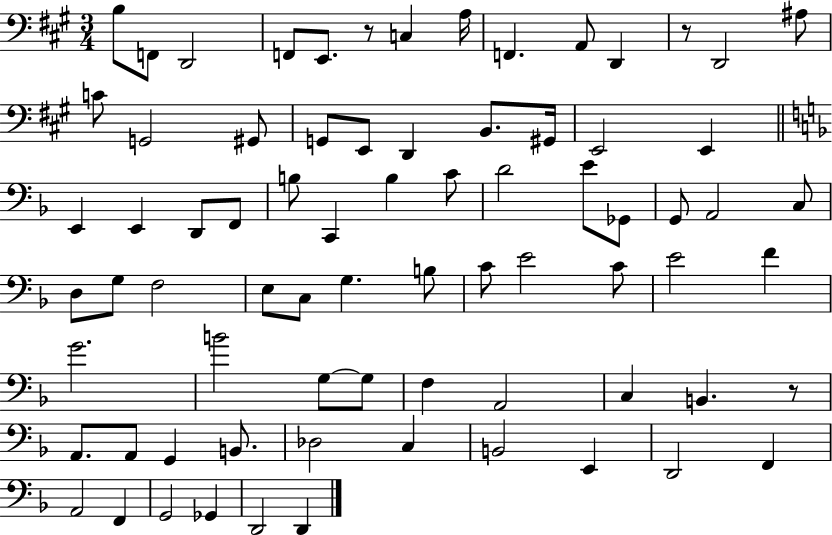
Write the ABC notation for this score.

X:1
T:
M:3/4
L:1/8
K:A clef=bass
B, =F,, D,,4 | =F,, E,,3/2 z =C,2 A,/2 | =F,,3 A,, D,,2 | z D,,4 ^A, |
=C =G,,4 ^G,, | =G,, E,, D,,2 B,,3/2 ^G,,/2 | E,,4 E,,2 ||
K:Dm clef=bass
E,,2 E,,2 D,, F,, | =B, C,,2 =B,2 C | D4 E _G,, | G,, A,,4 C, |
D, G, F,4 | E, C, G,3 =B, | C E4 C | E4 F2 |
G6 | =B4 G,- G, | F,2 A,,4 | C,2 =B,,3 z |
A,,3/2 A,, G,,2 =B,,3/2 | _D,4 C,2 | =B,,4 E,,2 | D,,4 F,,2 |
A,,4 F,,2 | G,,4 _G,,2 | D,,4 D,,2 |]